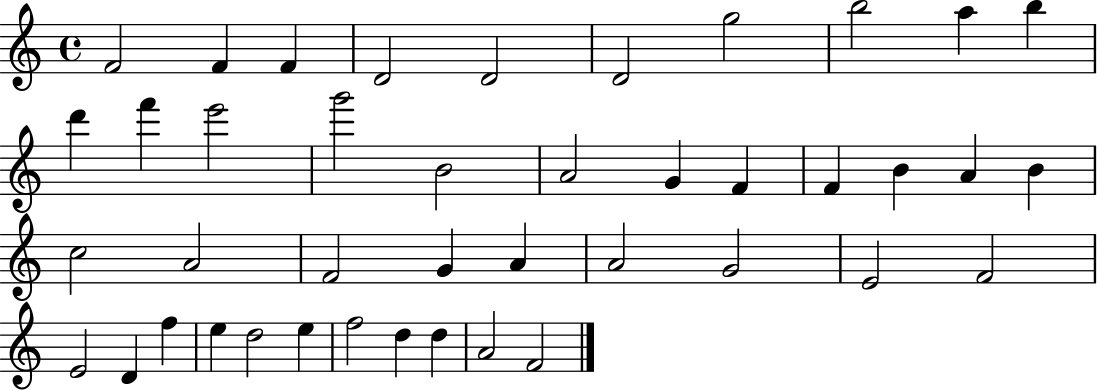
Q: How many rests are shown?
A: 0